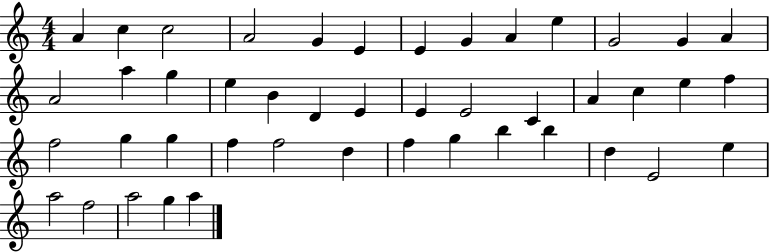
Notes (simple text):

A4/q C5/q C5/h A4/h G4/q E4/q E4/q G4/q A4/q E5/q G4/h G4/q A4/q A4/h A5/q G5/q E5/q B4/q D4/q E4/q E4/q E4/h C4/q A4/q C5/q E5/q F5/q F5/h G5/q G5/q F5/q F5/h D5/q F5/q G5/q B5/q B5/q D5/q E4/h E5/q A5/h F5/h A5/h G5/q A5/q